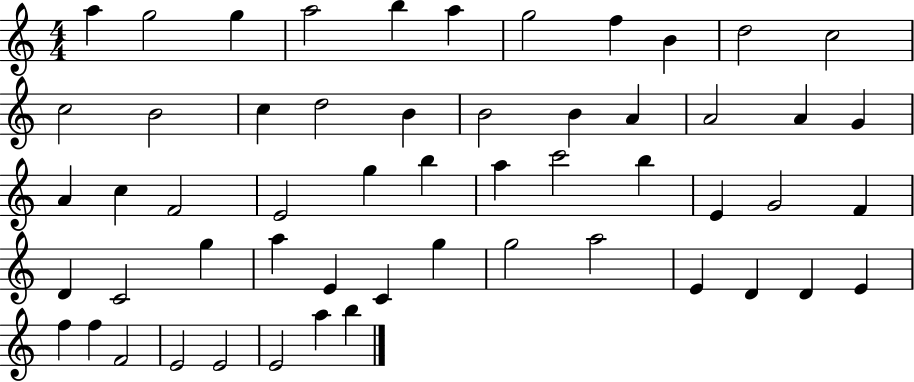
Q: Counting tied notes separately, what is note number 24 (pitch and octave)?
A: C5